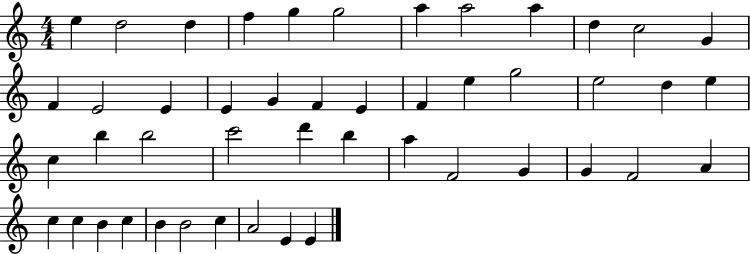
E5/q D5/h D5/q F5/q G5/q G5/h A5/q A5/h A5/q D5/q C5/h G4/q F4/q E4/h E4/q E4/q G4/q F4/q E4/q F4/q E5/q G5/h E5/h D5/q E5/q C5/q B5/q B5/h C6/h D6/q B5/q A5/q F4/h G4/q G4/q F4/h A4/q C5/q C5/q B4/q C5/q B4/q B4/h C5/q A4/h E4/q E4/q